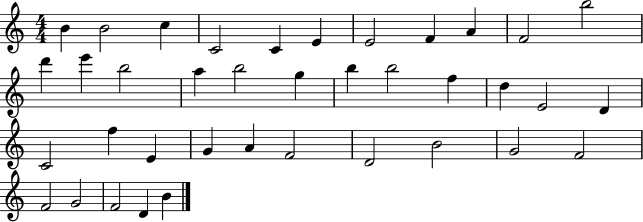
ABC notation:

X:1
T:
M:4/4
L:1/8
K:C
B2 B4 c2 | C4 C2 E2 | E4 F2 A2 | F4 b4 |
d'2 e'2 b4 | a2 b4 g2 | b2 b4 f2 | d2 E4 D2 |
C4 f2 E2 | G2 A2 F4 | D4 B4 | G4 F4 |
F4 G4 | F4 D2 B2 |]